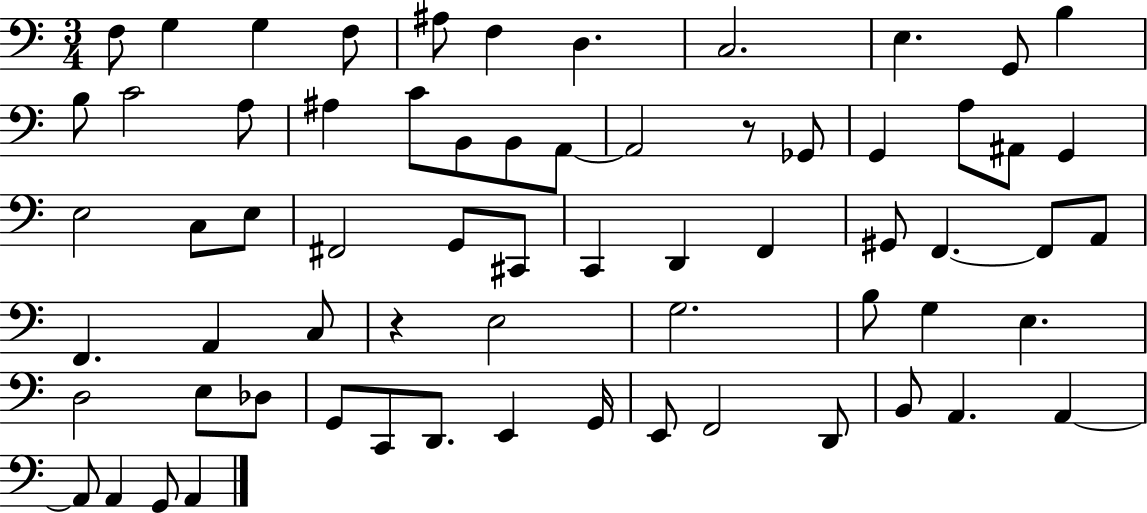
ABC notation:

X:1
T:
M:3/4
L:1/8
K:C clef=bass
F, G,2 G,2 F, | ^A, F,2 D,3 | C,6 | E,3 G,, B,2 |
B, C4 A, | ^A,2 C B,, B,, =A,,- | A,,4 z _G,, | G,,2 A, ^A,, G,,2 |
E,4 C, E, | ^F,,4 G,, ^C,, | C,,2 D,,2 F,,2 | ^G,, F,,3- F,, A,, |
F,,3 A,,2 C, | z2 E,4 | G,6 | B, G,2 E,3 |
D,4 E, _D, | G,, C,, D,,3/2 E,,2 G,,/2 | E,, F,,4 D,, | B,, A,,3 A,,2- |
A,, A,,2 G,, A,,2 |]